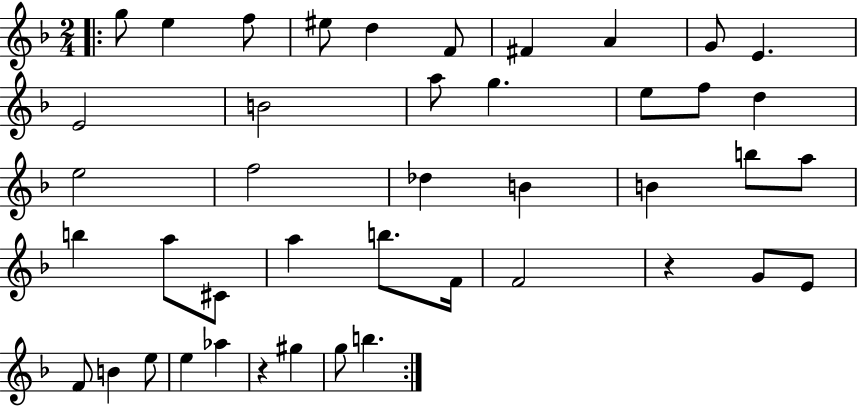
G5/e E5/q F5/e E#5/e D5/q F4/e F#4/q A4/q G4/e E4/q. E4/h B4/h A5/e G5/q. E5/e F5/e D5/q E5/h F5/h Db5/q B4/q B4/q B5/e A5/e B5/q A5/e C#4/e A5/q B5/e. F4/s F4/h R/q G4/e E4/e F4/e B4/q E5/e E5/q Ab5/q R/q G#5/q G5/e B5/q.